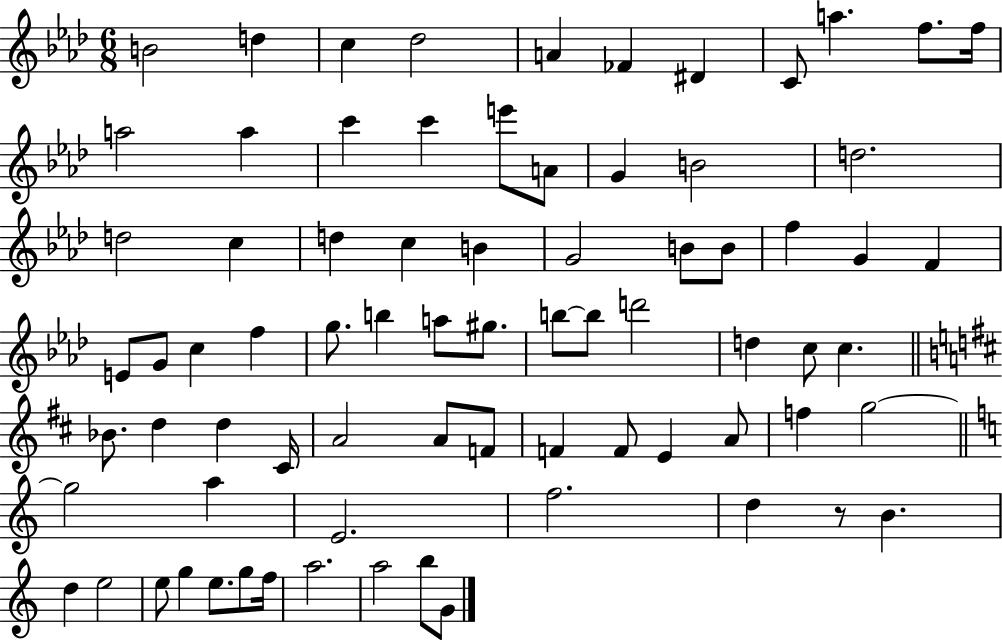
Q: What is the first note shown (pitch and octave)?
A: B4